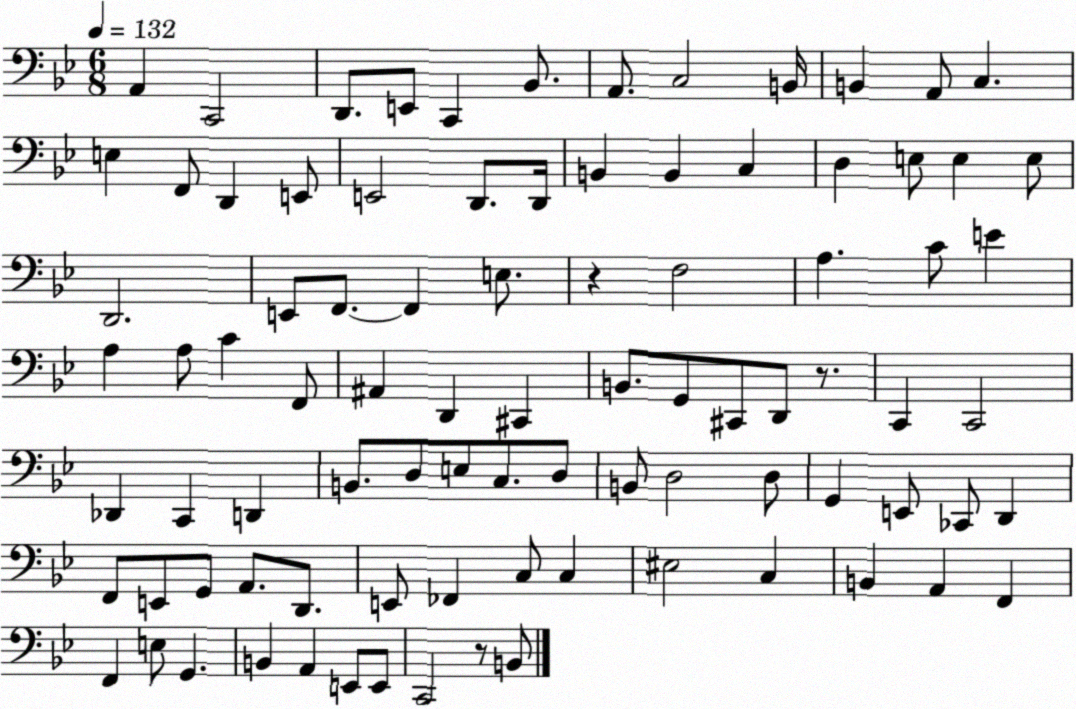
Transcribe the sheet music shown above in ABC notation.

X:1
T:
M:6/8
L:1/8
Q:1/4=132
K:Bb clef=bass
A,,2 C,,4 | D,,3/2 =E,, C,,2 B,,3/2 | A,,3/2 C,4 =B,,/2 | =B,,2 A,, C,3 |
=E,2 F,, D,,2 =E,, | =E,,4 D,,3/2 D,,/2 | =B,,2 =B,,2 C,2 | D,2 =E, =E,2 =E, |
D,,6 | =E,, F,,3/2- F,,2 =E,3/2 | z2 F,4 | A,3 C =E2 |
A,2 A, C2 F,, | ^A,,2 D,,2 ^C,,2 | =B,,3/2 G,, ^C,, D,, z3/2 | C,,2 C,,4 |
_D,,2 C,,2 =D,,2 | =B,,3/2 D, =E, C,3/2 D, | =B,, D,4 D, | G,,2 =E,, _C,, D,,2 |
F,, =E,, G,, A,,3/2 D,,3/2 | =E,, _F,,2 C, C,2 | ^E,4 C,2 | =B,,2 A,,2 F,,2 |
F,,2 =E, G,,3 | =B,,2 A,,2 =E,, =E,, | C,,4 z =B,, |]